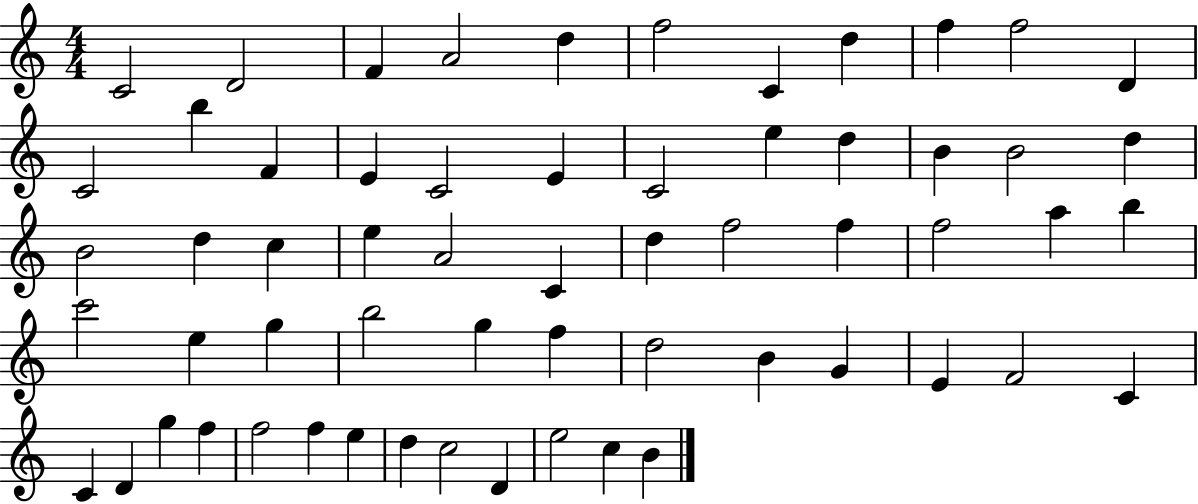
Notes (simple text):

C4/h D4/h F4/q A4/h D5/q F5/h C4/q D5/q F5/q F5/h D4/q C4/h B5/q F4/q E4/q C4/h E4/q C4/h E5/q D5/q B4/q B4/h D5/q B4/h D5/q C5/q E5/q A4/h C4/q D5/q F5/h F5/q F5/h A5/q B5/q C6/h E5/q G5/q B5/h G5/q F5/q D5/h B4/q G4/q E4/q F4/h C4/q C4/q D4/q G5/q F5/q F5/h F5/q E5/q D5/q C5/h D4/q E5/h C5/q B4/q